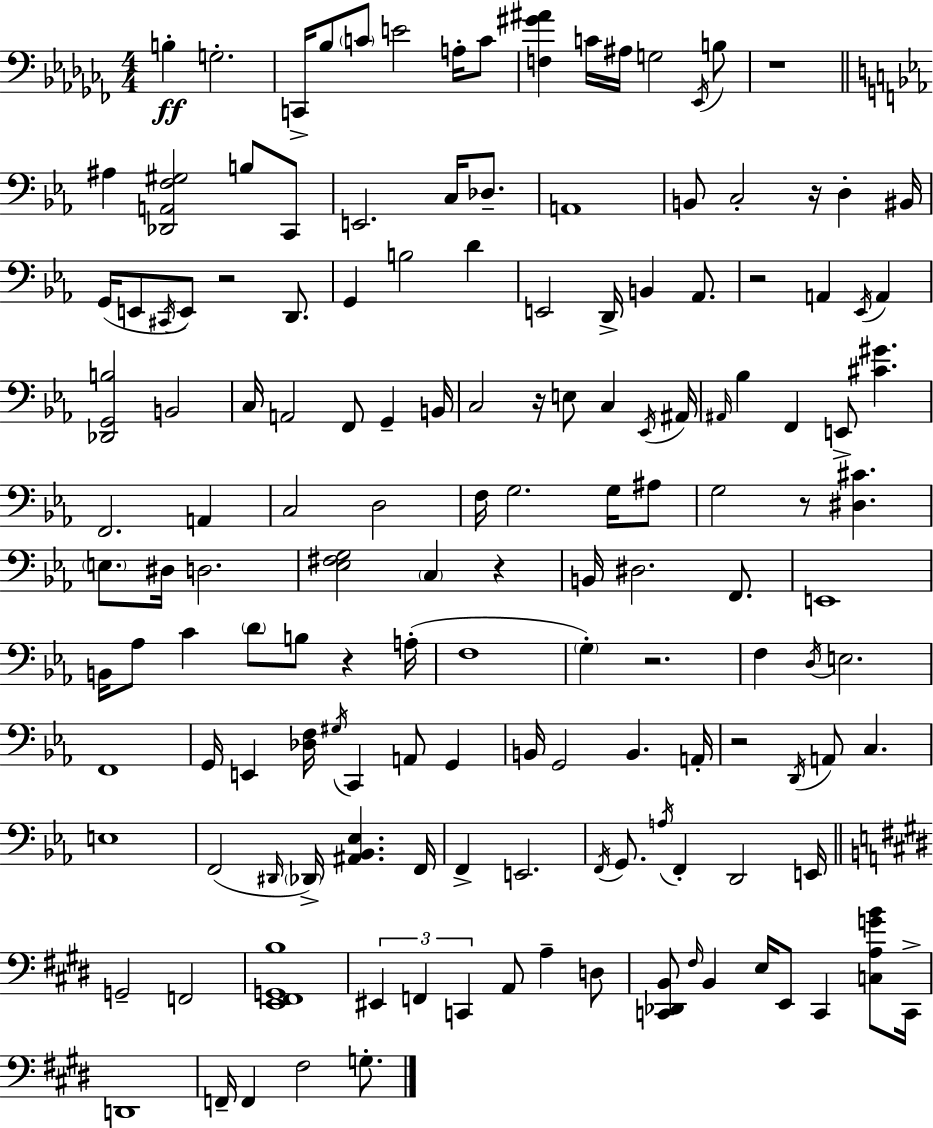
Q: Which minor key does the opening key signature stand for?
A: Ab minor